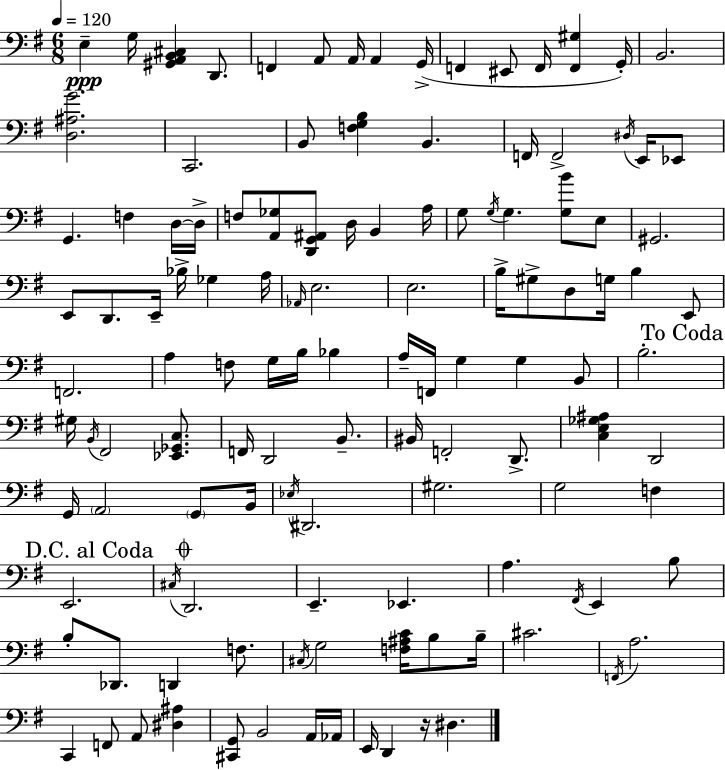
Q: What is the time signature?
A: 6/8